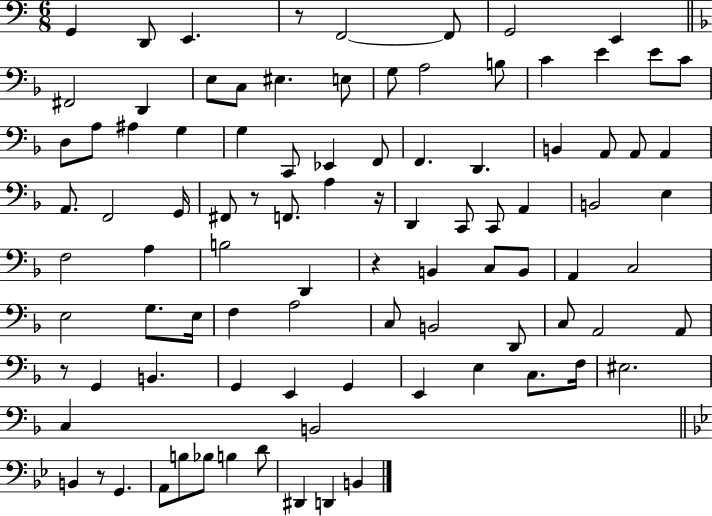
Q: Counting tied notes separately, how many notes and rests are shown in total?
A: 94